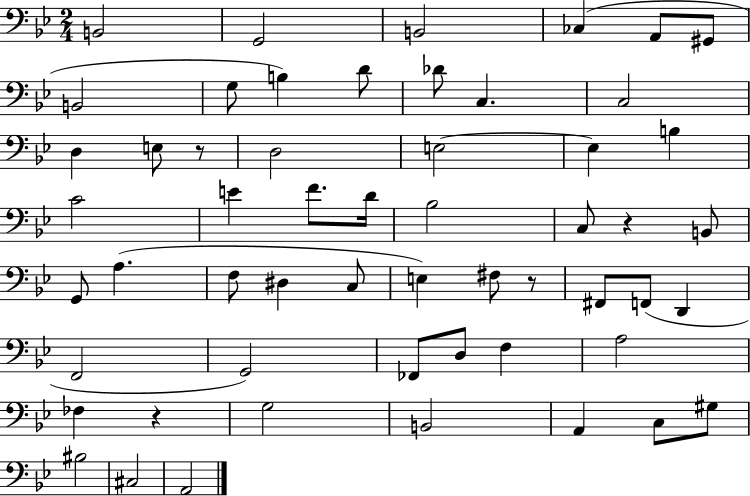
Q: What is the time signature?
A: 2/4